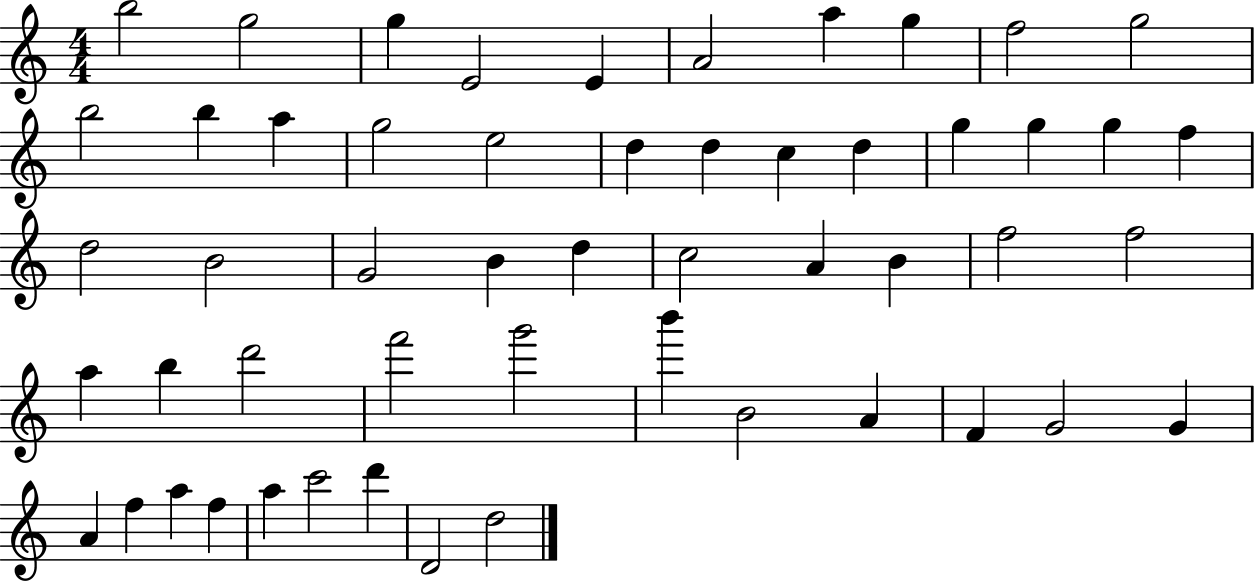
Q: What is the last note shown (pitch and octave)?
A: D5